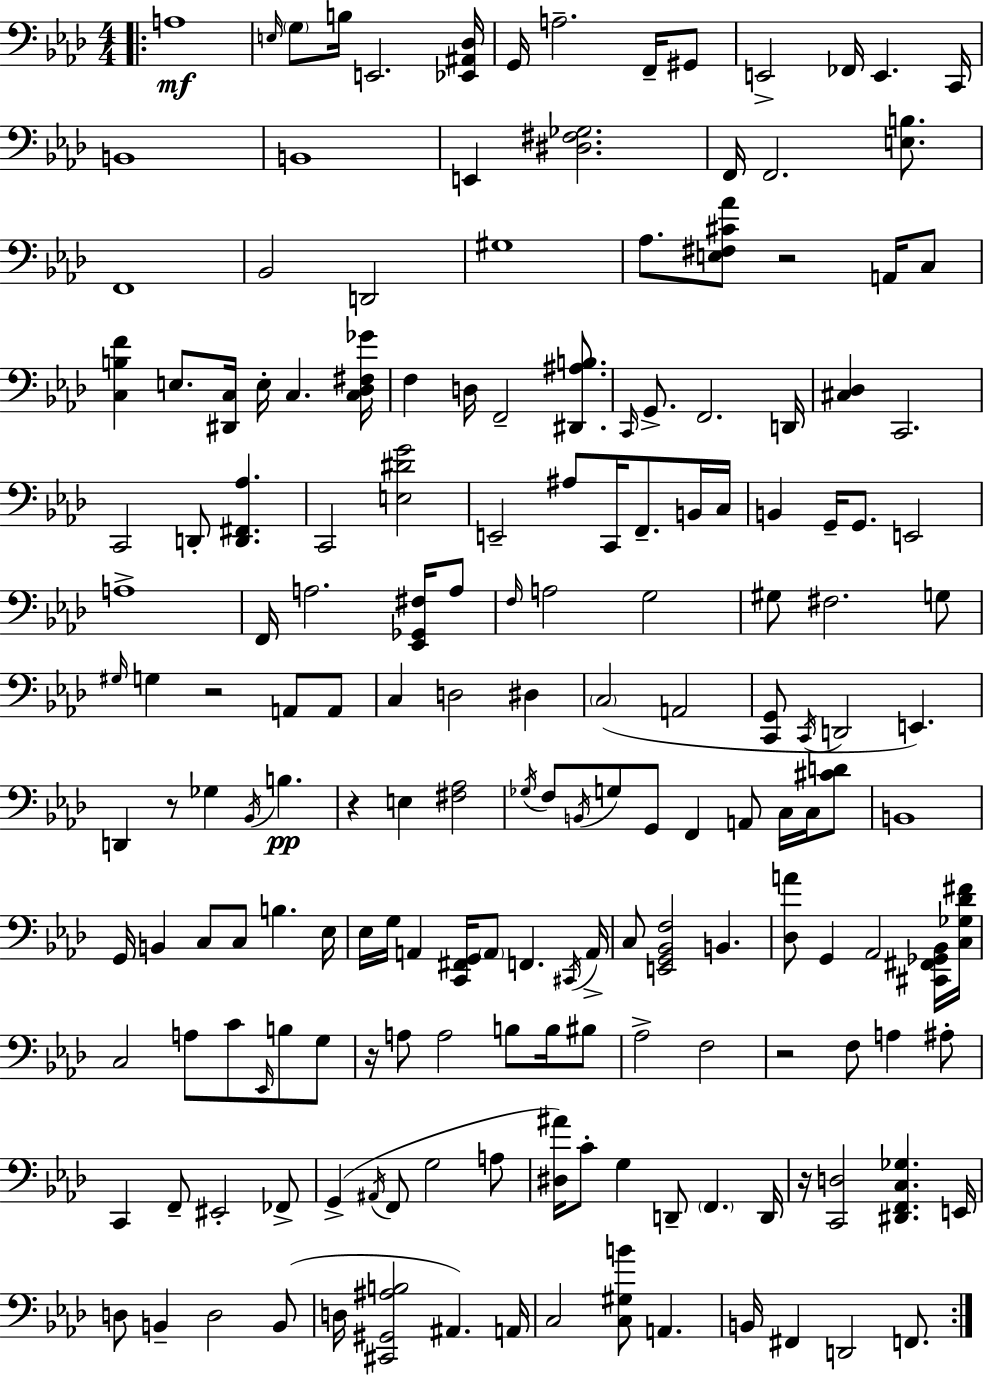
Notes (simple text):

A3/w {E3/s} G3/e B3/s E2/h. [Eb2,A#2,Db3]/s G2/s A3/h. F2/s G#2/e E2/h Fb2/s E2/q. C2/s B2/w B2/w E2/q [D#3,F#3,Gb3]/h. F2/s F2/h. [E3,B3]/e. F2/w Bb2/h D2/h G#3/w Ab3/e. [E3,F#3,C#4,Ab4]/e R/h A2/s C3/e [C3,B3,F4]/q E3/e. [D#2,C3]/s E3/s C3/q. [C3,Db3,F#3,Gb4]/s F3/q D3/s F2/h [D#2,A#3,B3]/e. {C2/s} G2/e. F2/h. D2/s [C#3,Db3]/q C2/h. C2/h D2/e [D2,F#2,Ab3]/q. C2/h [E3,D#4,G4]/h E2/h A#3/e C2/s F2/e. B2/s C3/s B2/q G2/s G2/e. E2/h A3/w F2/s A3/h. [Eb2,Gb2,F#3]/s A3/e {F3/s} A3/h G3/h G#3/e F#3/h. G3/e {G#3/s} G3/q R/h A2/e A2/e C3/q D3/h D#3/q C3/h A2/h [C2,G2]/e {C2/s} D2/h E2/q. D2/q R/e Gb3/q {Bb2/s} B3/q. R/q E3/q [F#3,Ab3]/h {Gb3/s} F3/e {B2/s} G3/e G2/e F2/q A2/e C3/s C3/s [C#4,D4]/e B2/w G2/s B2/q C3/e C3/e B3/q. Eb3/s Eb3/s G3/s A2/q [C2,F#2,G2]/s A2/e F2/q. {C#2/s} A2/s C3/e [E2,G2,Bb2,F3]/h B2/q. [Db3,A4]/e G2/q Ab2/h [C#2,F#2,Gb2,Bb2]/s [C3,Gb3,Db4,F#4]/s C3/h A3/e C4/e {Eb2/s} B3/e G3/e R/s A3/e A3/h B3/e B3/s B#3/e Ab3/h F3/h R/h F3/e A3/q A#3/e C2/q F2/e E#2/h Fb2/e G2/q {A#2/s} F2/e G3/h A3/e [D#3,A#4]/s C4/e G3/q D2/e F2/q. D2/s R/s [C2,D3]/h [D#2,F2,C3,Gb3]/q. E2/s D3/e B2/q D3/h B2/e D3/s [C#2,G#2,A#3,B3]/h A#2/q. A2/s C3/h [C3,G#3,B4]/e A2/q. B2/s F#2/q D2/h F2/e.